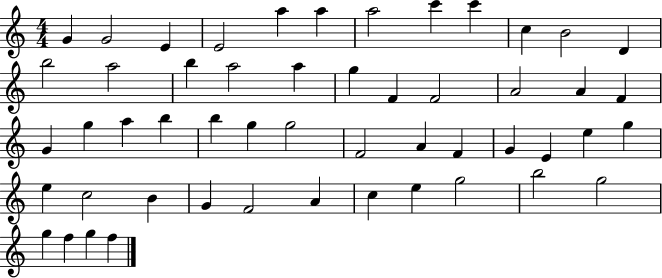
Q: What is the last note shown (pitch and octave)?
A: F5